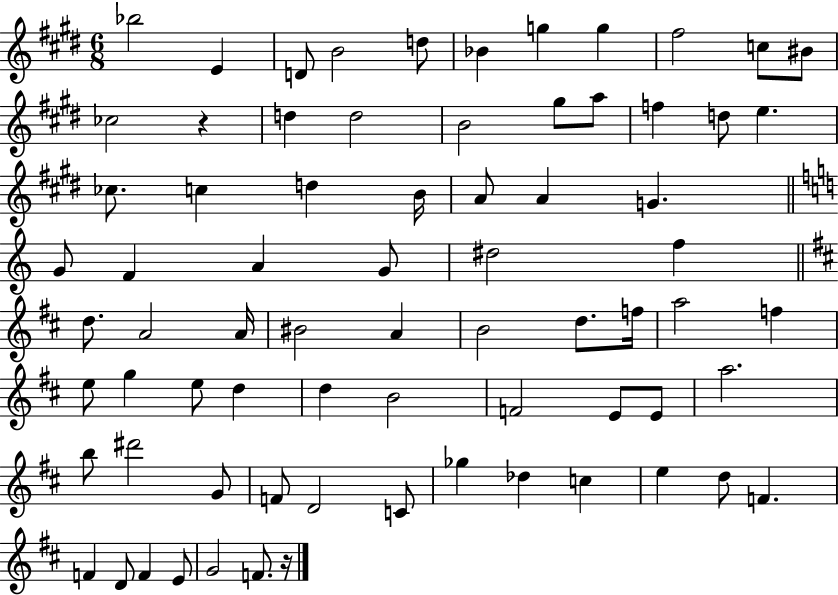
{
  \clef treble
  \numericTimeSignature
  \time 6/8
  \key e \major
  bes''2 e'4 | d'8 b'2 d''8 | bes'4 g''4 g''4 | fis''2 c''8 bis'8 | \break ces''2 r4 | d''4 d''2 | b'2 gis''8 a''8 | f''4 d''8 e''4. | \break ces''8. c''4 d''4 b'16 | a'8 a'4 g'4. | \bar "||" \break \key a \minor g'8 f'4 a'4 g'8 | dis''2 f''4 | \bar "||" \break \key d \major d''8. a'2 a'16 | bis'2 a'4 | b'2 d''8. f''16 | a''2 f''4 | \break e''8 g''4 e''8 d''4 | d''4 b'2 | f'2 e'8 e'8 | a''2. | \break b''8 dis'''2 g'8 | f'8 d'2 c'8 | ges''4 des''4 c''4 | e''4 d''8 f'4. | \break f'4 d'8 f'4 e'8 | g'2 f'8. r16 | \bar "|."
}